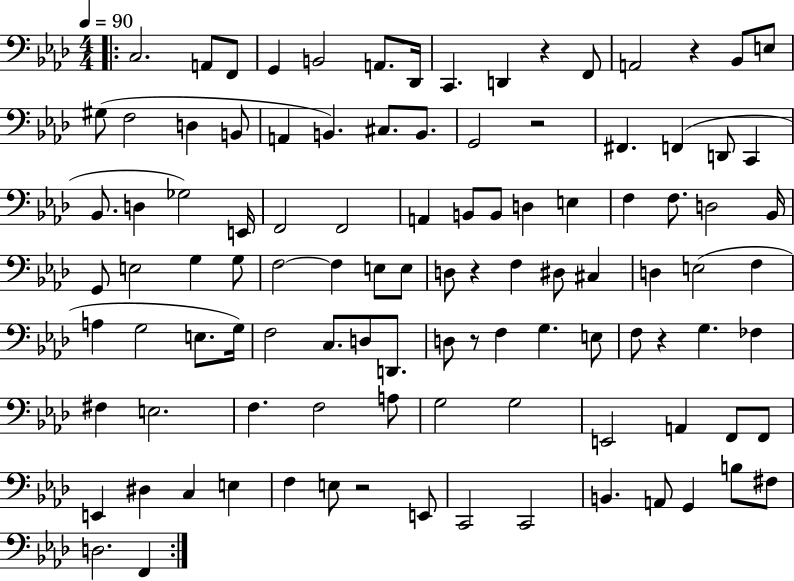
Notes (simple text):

C3/h. A2/e F2/e G2/q B2/h A2/e. Db2/s C2/q. D2/q R/q F2/e A2/h R/q Bb2/e E3/e G#3/e F3/h D3/q B2/e A2/q B2/q. C#3/e. B2/e. G2/h R/h F#2/q. F2/q D2/e C2/q Bb2/e. D3/q Gb3/h E2/s F2/h F2/h A2/q B2/e B2/e D3/q E3/q F3/q F3/e. D3/h Bb2/s G2/e E3/h G3/q G3/e F3/h F3/q E3/e E3/e D3/e R/q F3/q D#3/e C#3/q D3/q E3/h F3/q A3/q G3/h E3/e. G3/s F3/h C3/e. D3/e D2/e. D3/e R/e F3/q G3/q. E3/e F3/e R/q G3/q. Fb3/q F#3/q E3/h. F3/q. F3/h A3/e G3/h G3/h E2/h A2/q F2/e F2/e E2/q D#3/q C3/q E3/q F3/q E3/e R/h E2/e C2/h C2/h B2/q. A2/e G2/q B3/e F#3/e D3/h. F2/q